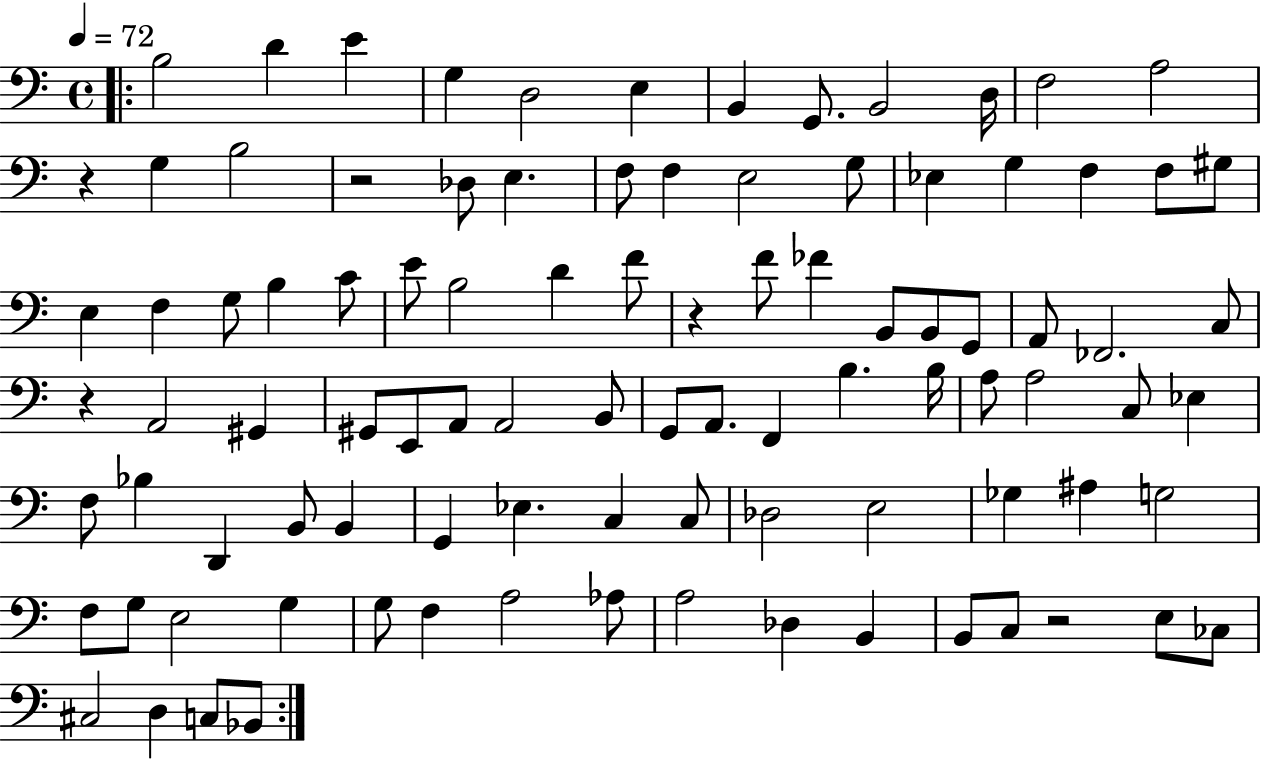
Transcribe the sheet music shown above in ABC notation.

X:1
T:
M:C
L:1/8
Q:1/4=72
K:C clef=bass
|: B,4 D2 E2 | G,2 D,4 E,2 | B,,2 G,,3/2 B,,4 D,/2 | F,4 A,4 |
z2 G,2 B,4 | z4 _D, E,3 | F, F,2 E,4 G, | _E,2 G,2 F,2 F, ^G, |
E,2 F,2 G, B,2 C | E B,4 D2 F | z2 F _F2 B,, B,, G,, | A,, _F,,6 C, |
z2 A,,4 ^G,,2 | ^G,, E,, A,, A,,4 B,, | G,, A,,3/2 F,,2 B,3 B,/2 | A, A,4 C, _E,2 |
F, _B,2 D,,2 =B,, =B,,2 | G,,2 _E,3 C,2 C, | _D,4 E,4 | _G,2 ^A,2 =G,4 |
F, G, E,4 G,2 | G, F,2 A,4 _A, | A,4 _D,2 B,,2 | B,, C, z4 E, _C, |
^C,4 D,2 =C, _B,, :|